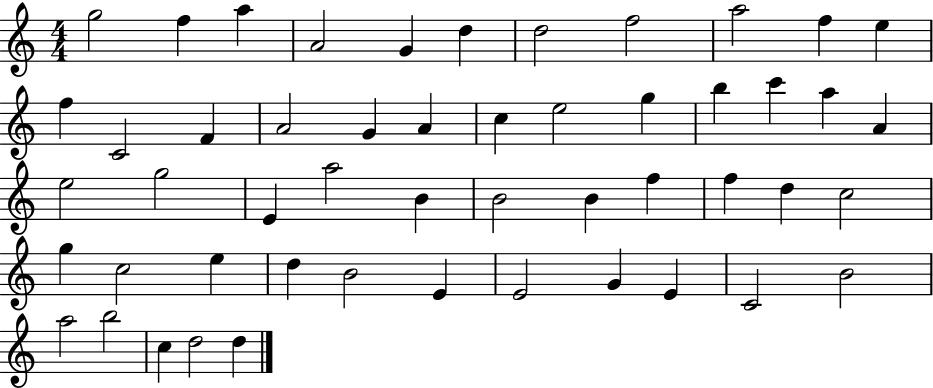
X:1
T:
M:4/4
L:1/8
K:C
g4 f2 a2 | A4 G2 d2 | d4 f4 | a4 f2 e2 |
f2 C4 F2 | A4 G2 A2 | c2 e4 g2 | b2 c'2 a2 A2 |
e4 g4 | E2 a4 B2 | B4 B2 f2 | f2 d2 c4 |
g2 c4 e2 | d2 B4 E2 | E4 G2 E2 | C4 B4 |
a4 b4 | c2 d4 d2 |]